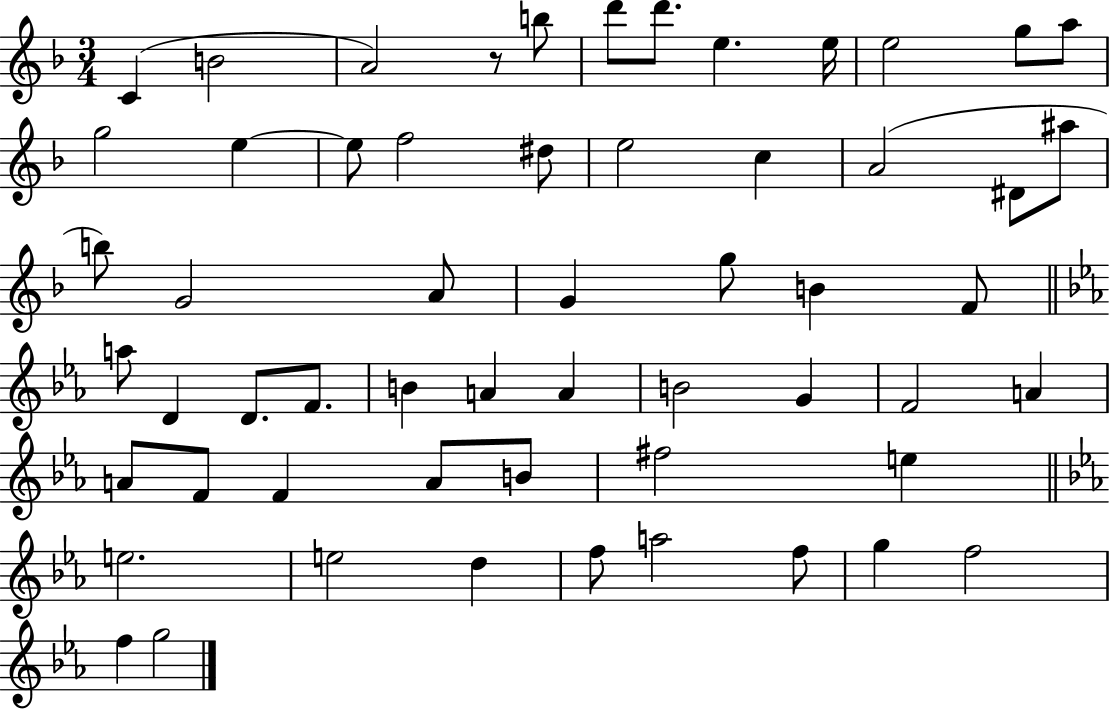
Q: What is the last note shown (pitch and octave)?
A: G5